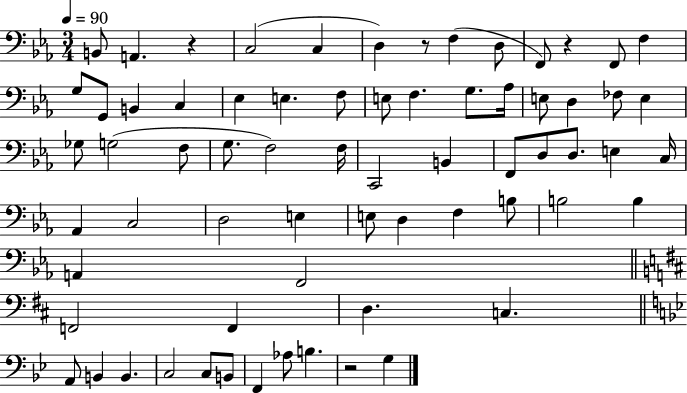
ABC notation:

X:1
T:
M:3/4
L:1/8
Q:1/4=90
K:Eb clef=bass
=B,, =A,,3 z2 | (C,4 C,2 | D,2) z (F,2 D, | F,,) z2 F,, F,2 |
G, G,, =B,,2 C,2 | E,2 =E,3 F, | =E, F,3 G,3/2 A,/2 | =E, D,2 _F, =E,2 |
_G, (=G,4 F, | G,3/2 F,4) F,/2 | C,,4 =B,,2 | F,, D, D,3/2 =E,2 C,/2 |
A,,2 C,4 | D,4 =E,2 | =E, D,2 F,2 =B, | =B,4 =B,2 |
=A,,2 F,,4 ||
K:Bm clef=bass
=F,,4 =F,,2 | D,3 =C,3 ||
K:Gm clef=bass
A,, =B,,2 =B,,3 | C,4 C, =B,, | F,,2 _A, =B,3 | z4 G,2 |]